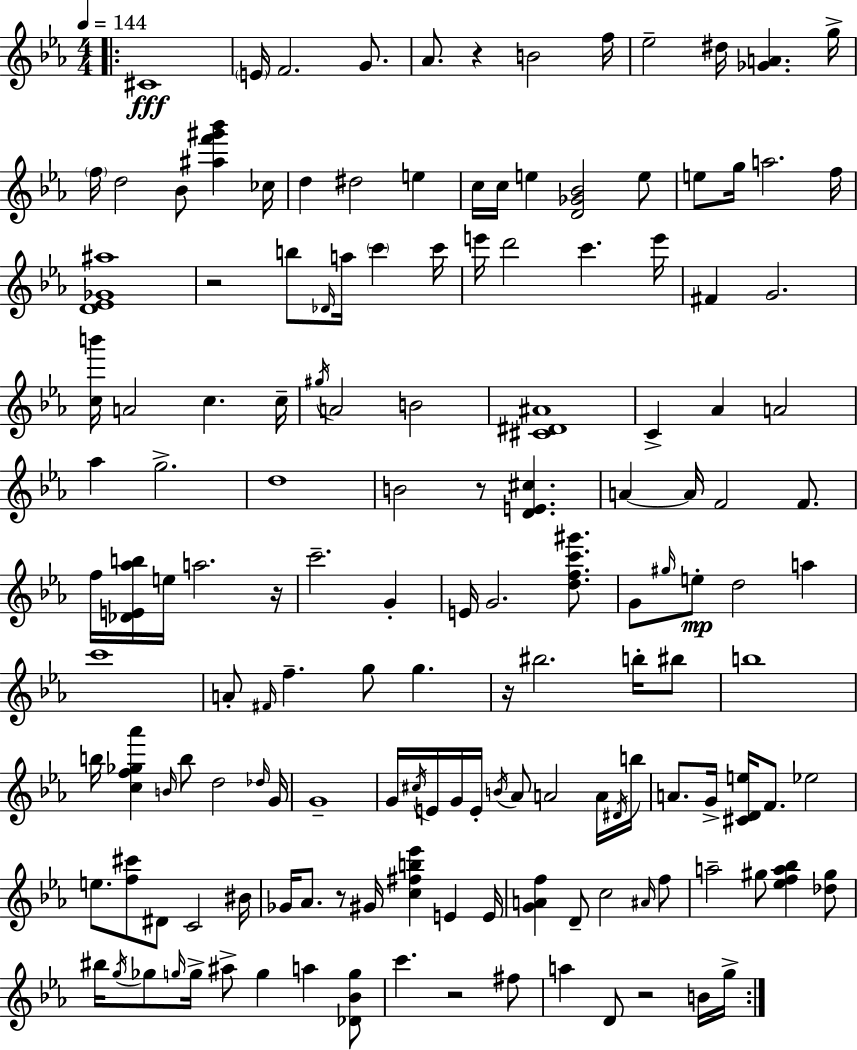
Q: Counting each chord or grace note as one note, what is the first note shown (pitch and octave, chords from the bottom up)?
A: C#4